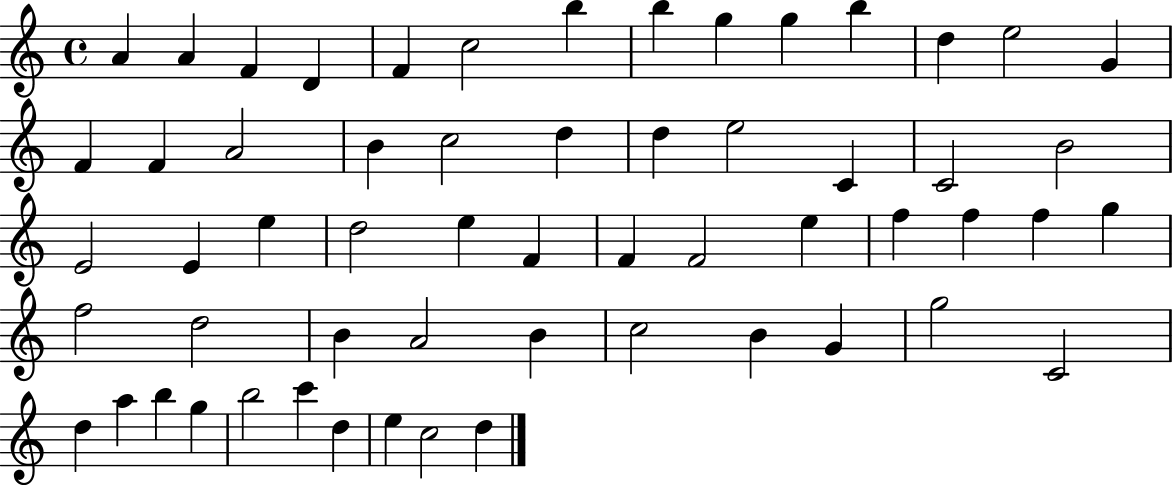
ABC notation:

X:1
T:
M:C
L:1/8
K:C
A2 A2 F2 D2 | F2 c4 b2 | b2 g2 g2 b2 | d2 e4 G2 |
F2 F2 A4 | B2 c4 d2 | d2 e4 C2 | C4 B4 |
E4 E2 e2 | d4 e2 F2 | F2 F4 e2 | f2 f2 f2 g2 |
f4 d4 | B2 A4 B2 | c4 B2 G2 | g4 C4 |
d2 a2 b2 g2 | b4 c'2 d2 | e2 c4 d2 |]